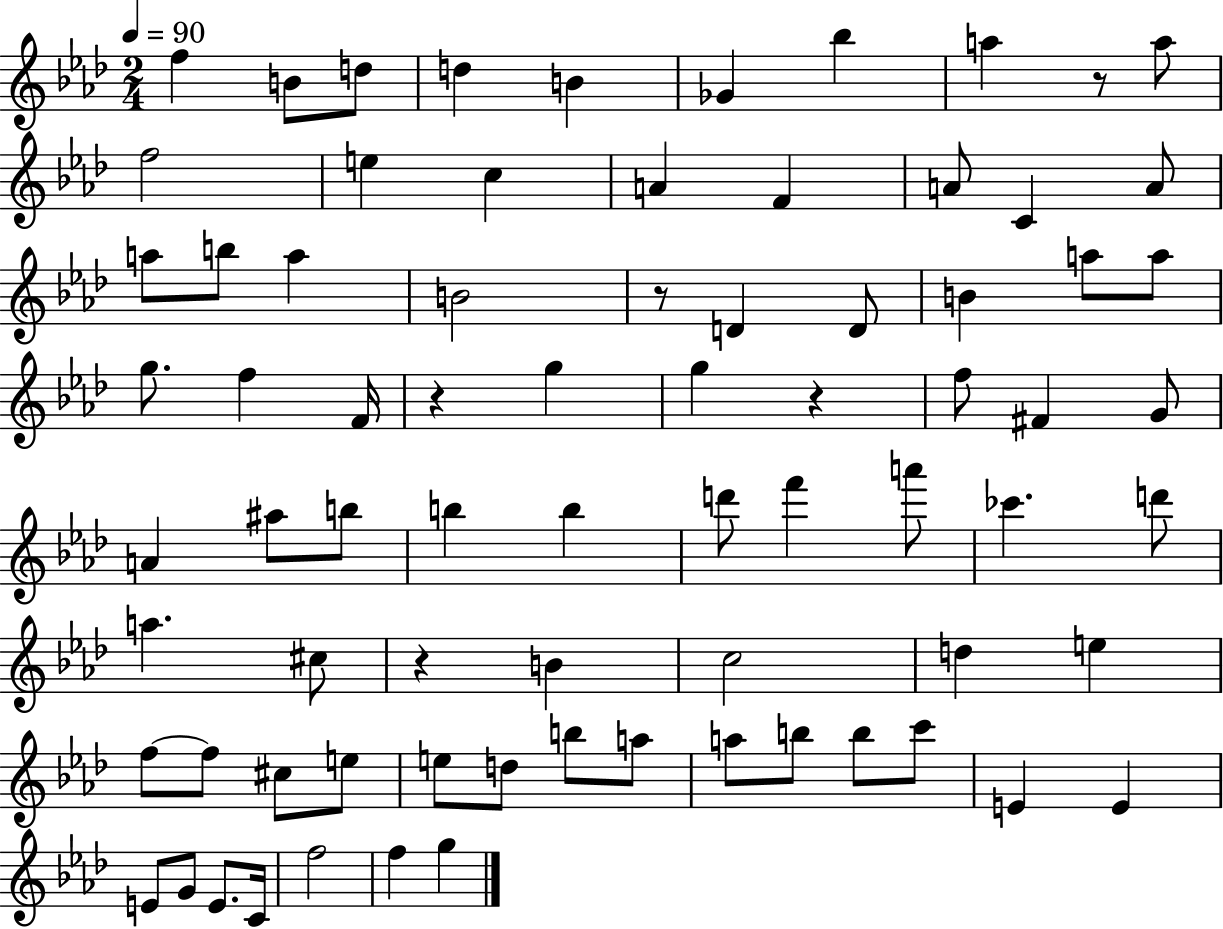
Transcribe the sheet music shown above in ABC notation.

X:1
T:
M:2/4
L:1/8
Q:1/4=90
K:Ab
f2 =B =d | =d2 =B2 | _G2 b2 | =a2 z =a |
f4 | =e2 c2 | =A2 F2 | =A C2 =A |
=a =b =a2 | =B4 | z =D2 =D | =B2 =a =a |
g3/2 f2 F/2 | z2 g2 | g2 z2 | f ^F2 G |
=A2 ^a =b | =b2 =b2 | =d' f'2 =a' | _c'3 =d' |
=a3 ^c | z2 =B2 | c4 | =d2 =e2 |
f- f ^c =e | =e =d =b =a | =a =b =b c' | =E2 =E2 |
=E G =E3/2 C/2 | f4 | f2 g2 |]